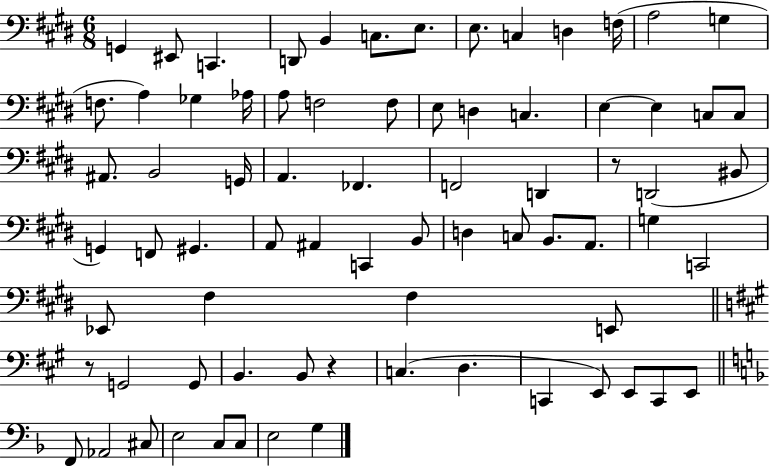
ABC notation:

X:1
T:
M:6/8
L:1/8
K:E clef=bass
=G,,2 ^E,, =C,,3 | =D,, B,,2 =C,3/2 E,3/2 | E,3/2 =C,2 =D,2 (=F,/2 | A,4 =G,2 |
=F,3/2 A,2) _G,2 _A,/2 | A, =F,4 =F, | E, =D,2 =C,3 | E,2- E,2 =C, =C, |
^A,,3/2 B,,4 =G,,/2 | A,,3 _F,,3 | =F,,4 =D,,2 | z (=D,,4 ^B,, |
=G,,2) =F,, ^G,,3 | A,, ^A,,2 =C,,2 B,, | =D,2 =C, B,,3/2 A,,3/2 | =G,2 =C,,4 |
_E,, F,2 F,2 =E,, ||
K:A clef=bass
z =G,,4 =G,, | B,,3 B,, z2 | (=C,3 D,3 | =C,,2 E,,) E,, =C,, E,, ||
K:Dm clef=bass
F,, _A,,4 ^C, | E,4 C, C, | E,4 G,2 |]